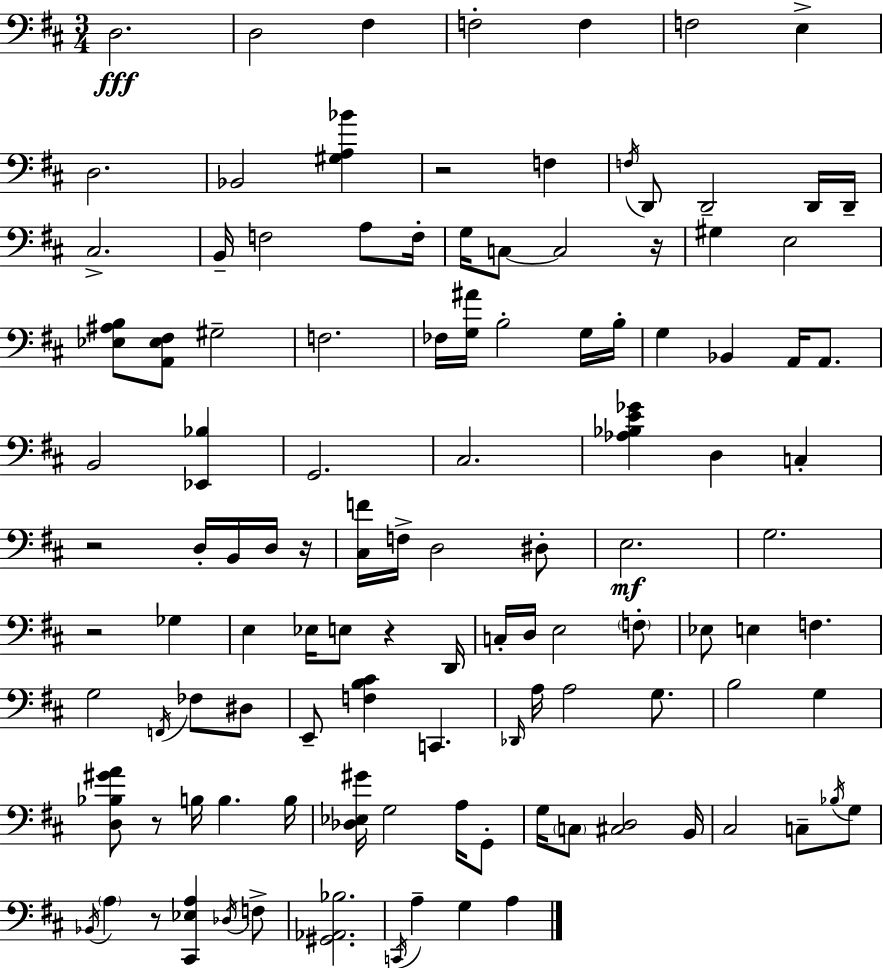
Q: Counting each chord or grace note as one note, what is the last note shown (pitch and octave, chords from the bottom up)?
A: A3